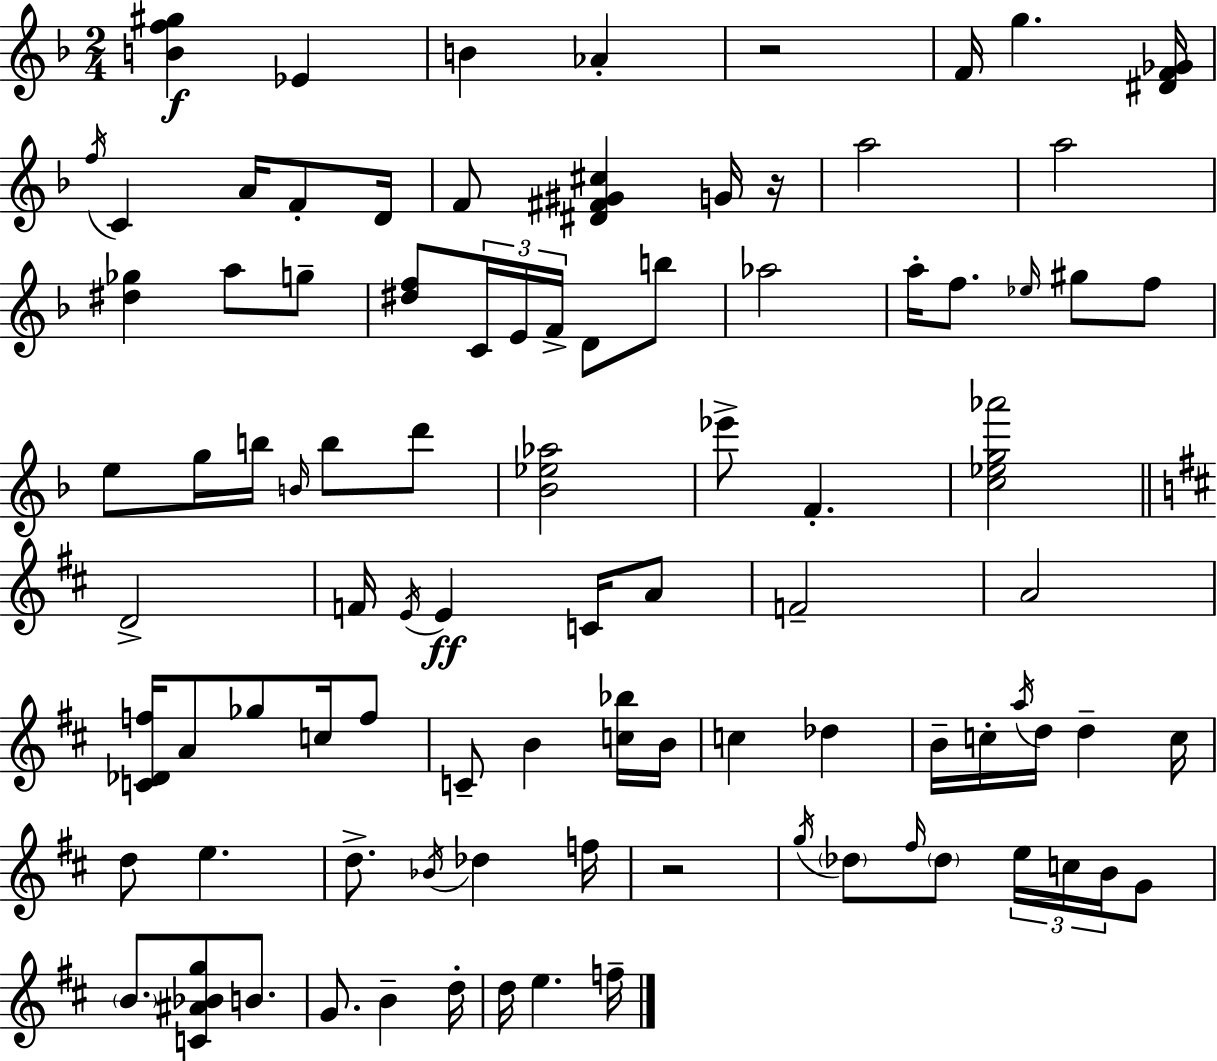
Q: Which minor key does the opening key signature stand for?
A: D minor